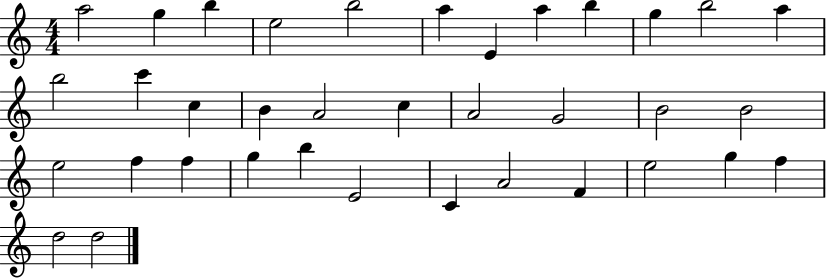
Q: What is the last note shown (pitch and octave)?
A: D5